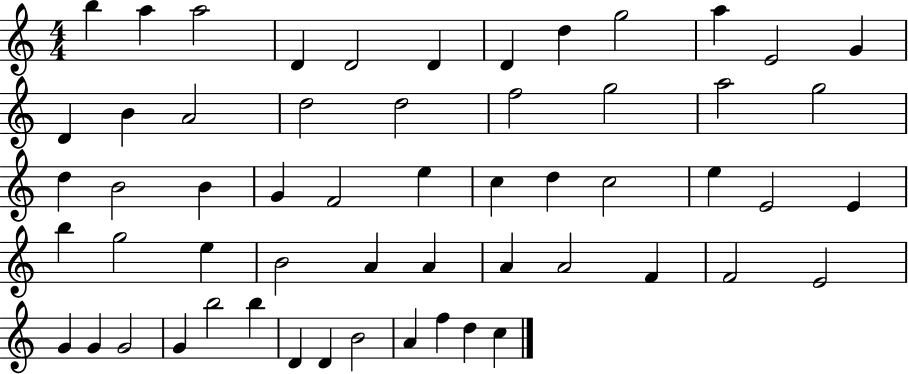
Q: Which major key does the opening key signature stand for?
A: C major